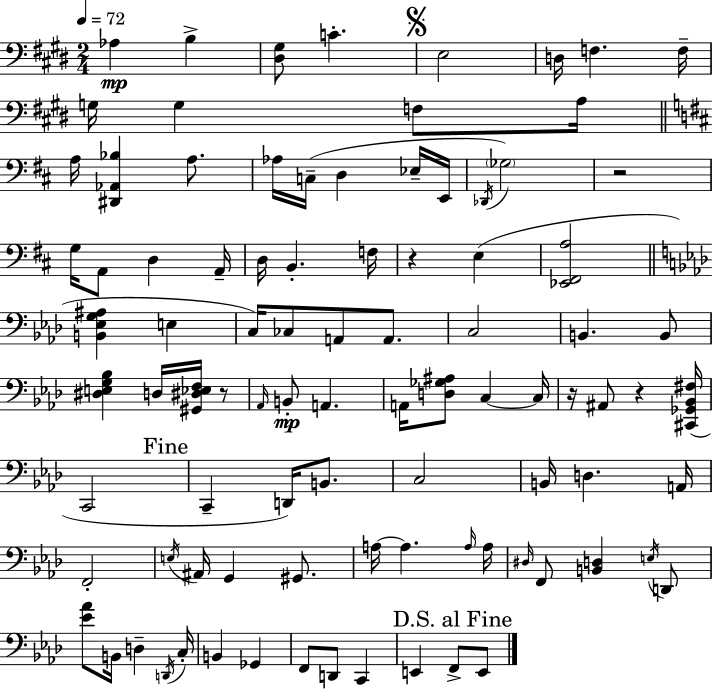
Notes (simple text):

Ab3/q B3/q [D#3,G#3]/e C4/q. E3/h D3/s F3/q. F3/s G3/s G3/q F3/e A3/s A3/s [D#2,Ab2,Bb3]/q A3/e. Ab3/s C3/s D3/q Eb3/s E2/s {Db2/s} Gb3/h R/h G3/s A2/e D3/q A2/s D3/s B2/q. F3/s R/q E3/q [Eb2,F#2,A3]/h [B2,Eb3,G3,A#3]/q E3/q C3/s Cb3/e A2/e A2/e. C3/h B2/q. B2/e [D#3,E3,G3,Bb3]/q D3/s [G#2,D#3,Eb3,F3]/s R/e {Ab2/s} B2/e A2/q. A2/s [D3,Gb3,A#3]/e C3/q C3/s R/s A#2/e R/q [C#2,Gb2,Bb2,F#3]/s C2/h C2/q D2/s B2/e. C3/h B2/s D3/q. A2/s F2/h {E3/s} A#2/s G2/q G#2/e. A3/s A3/q. {A3/s} A3/s {D#3/s} F2/e [B2,D3]/q {E3/s} D2/e [Eb4,Ab4]/e B2/s D3/q {D2/s} C3/s B2/q Gb2/q F2/e D2/e C2/q E2/q F2/e E2/e